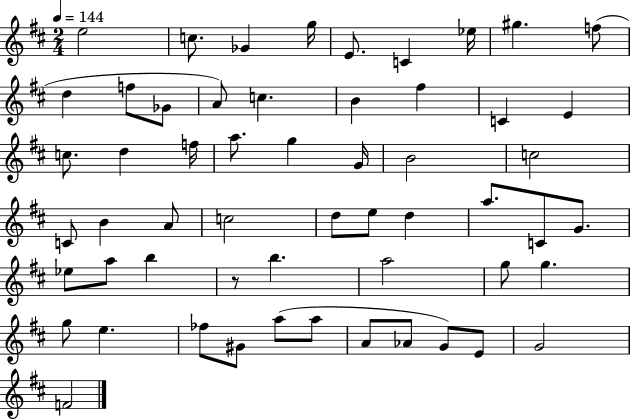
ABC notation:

X:1
T:
M:2/4
L:1/8
Q:1/4=144
K:D
e4 | =c3/2 _G2 =g/2 | E3/2 =C2 _e/2 | ^g3 (=f |
d2 =f _G | A) =c3 | B2 f2 | =C2 E2 |
=c3/2 d2 =f/2 | a3/2 g2 G/2 | B4 | =c4 |
=C B2 A | =c4 | d e d2 | a3/2 =C G3/2 |
_e a b2 | z b3 | a4 | g g3 |
g e3 | _f ^G (a a | A _A G) E | G4 |
=F4 |]